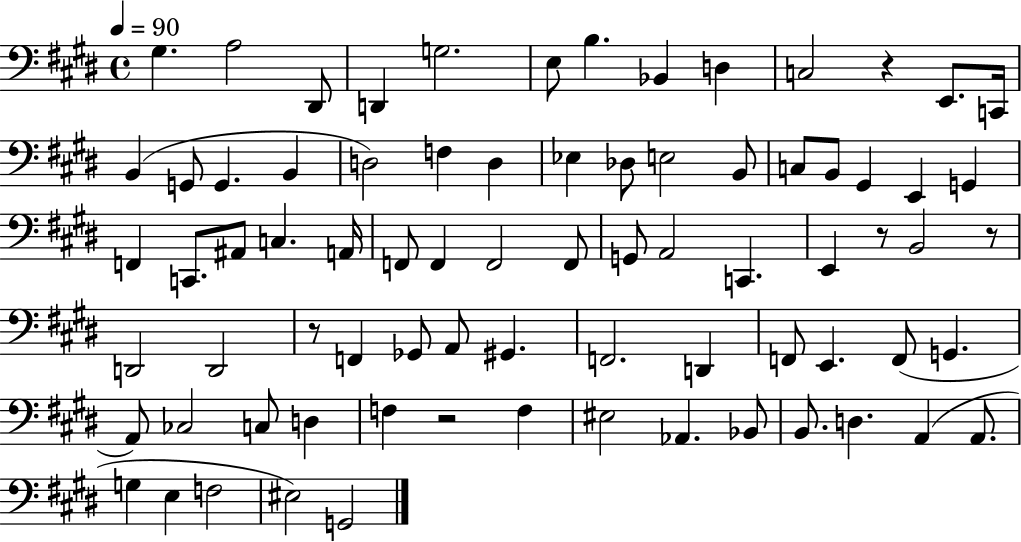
X:1
T:
M:C
L:1/8
Q:1/4=90
K:E clef=bass
G,3 A,4 D,, | =D,,2 =G,6 | E, B,3 _B,,2 =D,2 | =C,4 z2 E,,3/2 =C,,/2 |
(B,,2 =G,, =G,,3 B,,2 | =D,4) =F,2 =D,2 | _E,2 _D, =E,4 B,, | =C, B,, G,,2 E,,2 =G,,2 |
=F,,2 =C,,3/2 ^A,, =C,3 =A,,/2 | =F,, =F,,2 =F,,4 =F,, | =G,, A,,4 =C,,3 | E,,2 z B,,4 z |
=D,,4 =D,,4 | z =F,,2 _G,, A,, ^G,,3 | =F,,6 =D,,2 | =F,, E,,3 (=F,, =G,,3 |
A,,) _C,4 =C, =D,2 | =F,2 z4 =F,2 | ^E,4 _A,,3 _B,, | B,,3/2 =D,3 (A,,2 A,,3/2 |
=G,2 E,2 =F,4 | ^E,4) =G,,4 |]